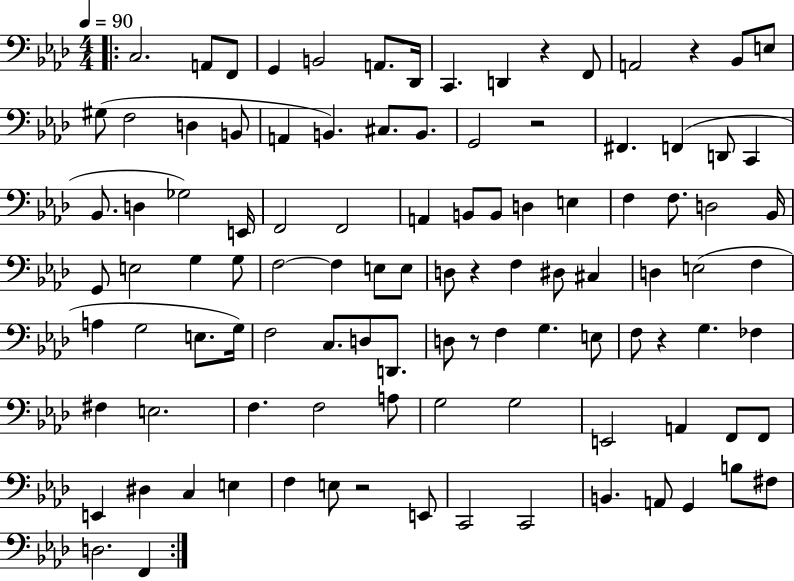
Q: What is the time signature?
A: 4/4